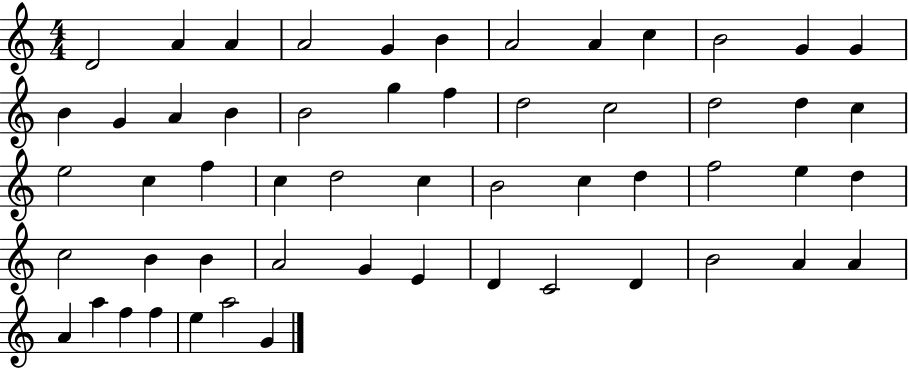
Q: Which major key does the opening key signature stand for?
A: C major